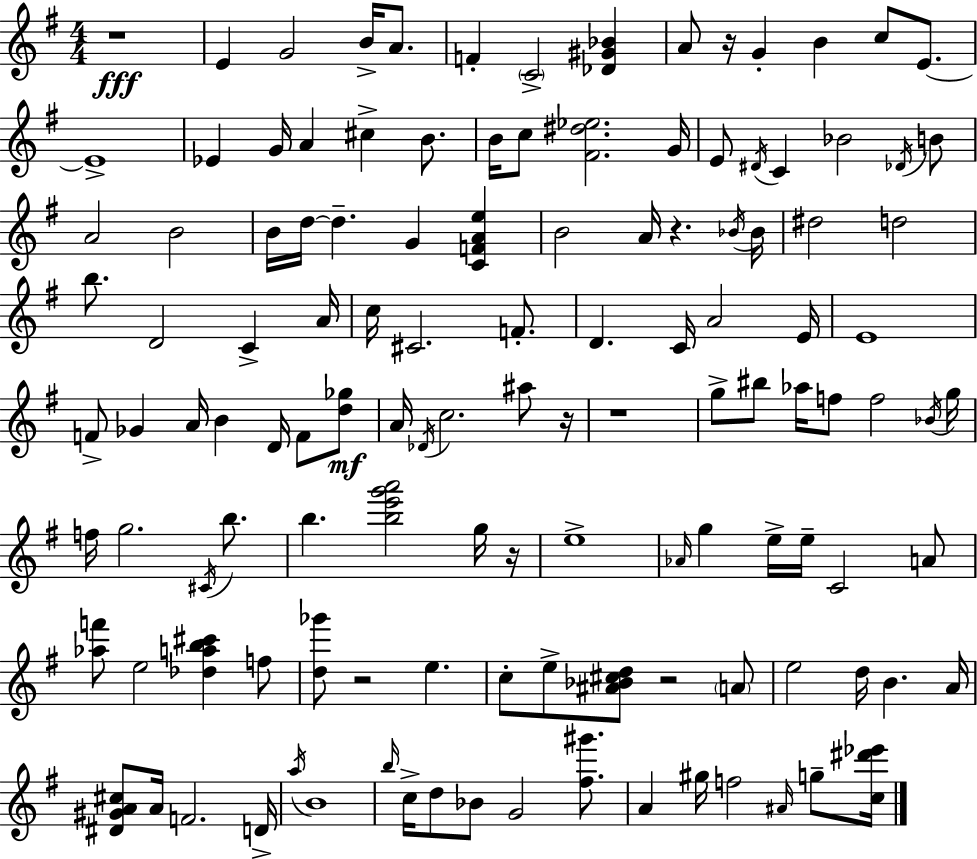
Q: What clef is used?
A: treble